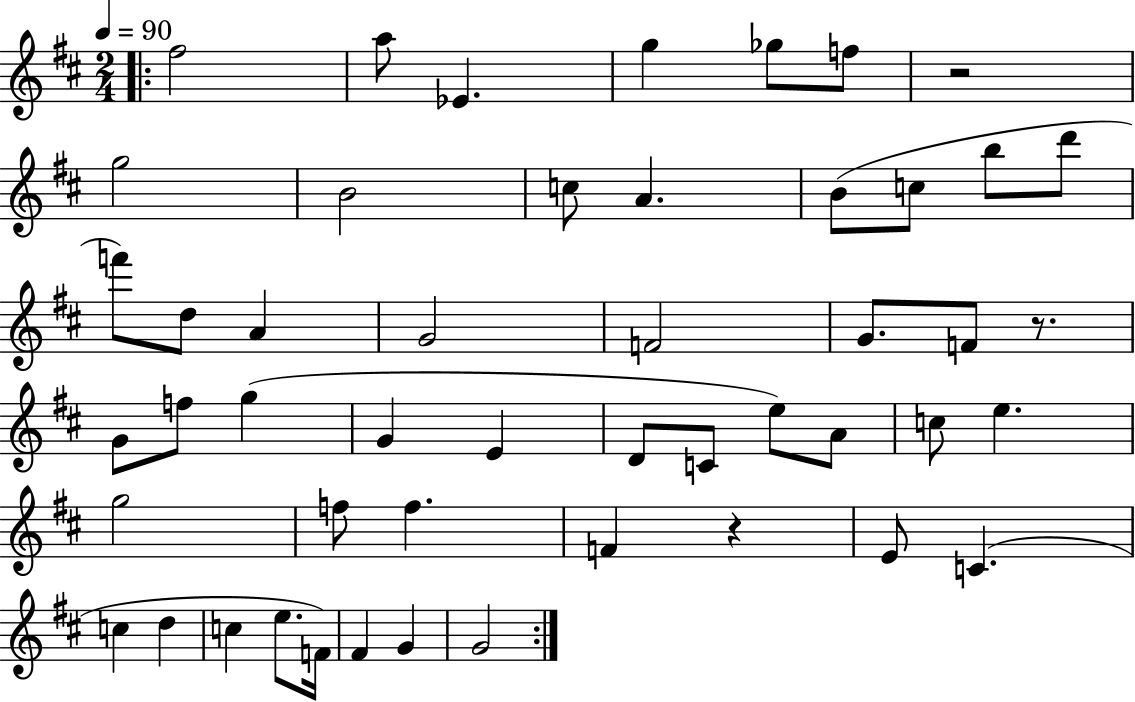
{
  \clef treble
  \numericTimeSignature
  \time 2/4
  \key d \major
  \tempo 4 = 90
  \repeat volta 2 { \bar ".|:" fis''2 | a''8 ees'4. | g''4 ges''8 f''8 | r2 | \break g''2 | b'2 | c''8 a'4. | b'8( c''8 b''8 d'''8 | \break f'''8) d''8 a'4 | g'2 | f'2 | g'8. f'8 r8. | \break g'8 f''8 g''4( | g'4 e'4 | d'8 c'8 e''8) a'8 | c''8 e''4. | \break g''2 | f''8 f''4. | f'4 r4 | e'8 c'4.( | \break c''4 d''4 | c''4 e''8. f'16) | fis'4 g'4 | g'2 | \break }
}